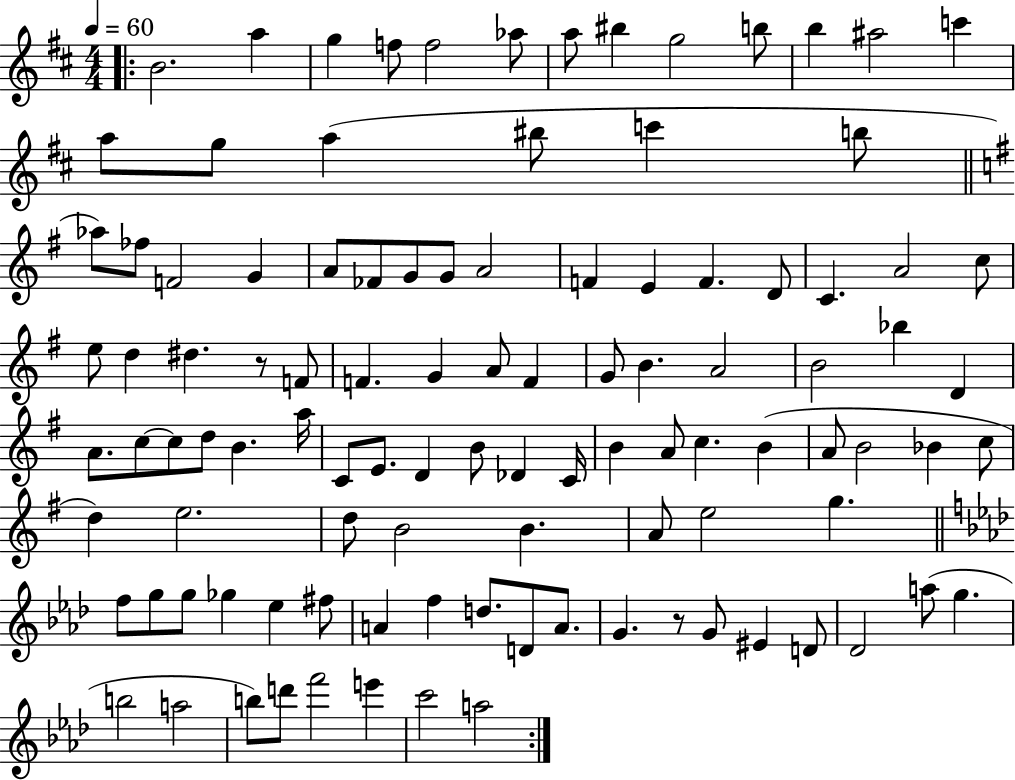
B4/h. A5/q G5/q F5/e F5/h Ab5/e A5/e B#5/q G5/h B5/e B5/q A#5/h C6/q A5/e G5/e A5/q B#5/e C6/q B5/e Ab5/e Fb5/e F4/h G4/q A4/e Fb4/e G4/e G4/e A4/h F4/q E4/q F4/q. D4/e C4/q. A4/h C5/e E5/e D5/q D#5/q. R/e F4/e F4/q. G4/q A4/e F4/q G4/e B4/q. A4/h B4/h Bb5/q D4/q A4/e. C5/e C5/e D5/e B4/q. A5/s C4/e E4/e. D4/q B4/e Db4/q C4/s B4/q A4/e C5/q. B4/q A4/e B4/h Bb4/q C5/e D5/q E5/h. D5/e B4/h B4/q. A4/e E5/h G5/q. F5/e G5/e G5/e Gb5/q Eb5/q F#5/e A4/q F5/q D5/e. D4/e A4/e. G4/q. R/e G4/e E#4/q D4/e Db4/h A5/e G5/q. B5/h A5/h B5/e D6/e F6/h E6/q C6/h A5/h